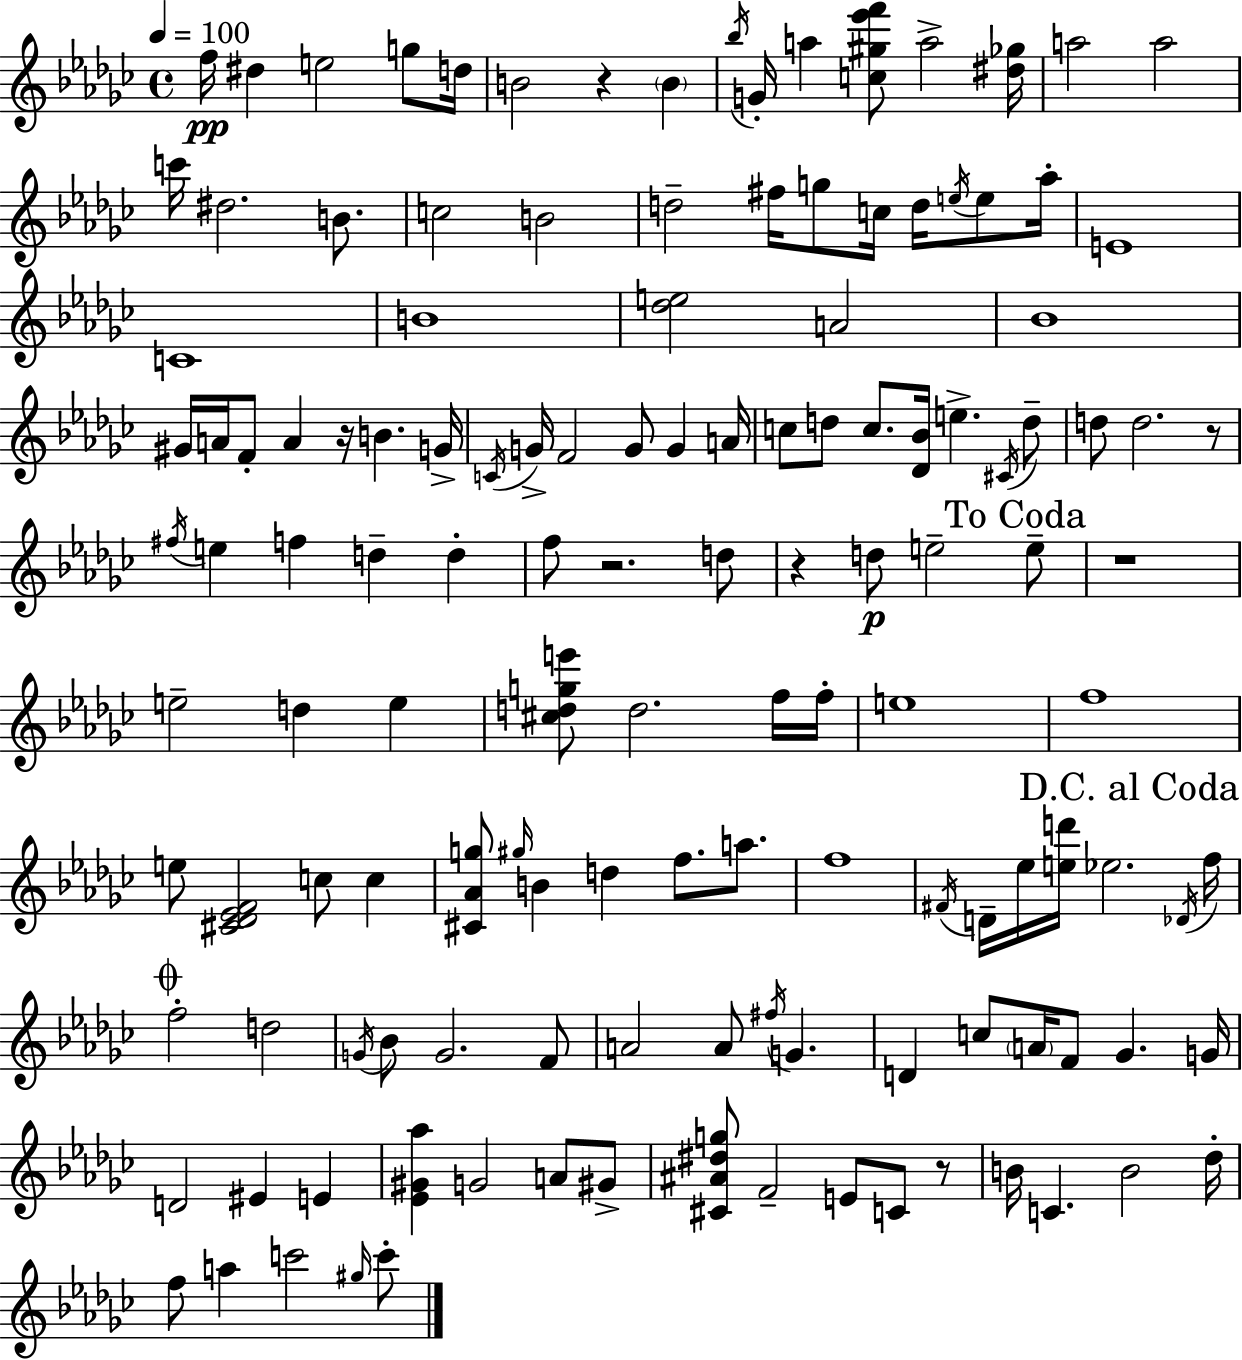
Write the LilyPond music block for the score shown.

{
  \clef treble
  \time 4/4
  \defaultTimeSignature
  \key ees \minor
  \tempo 4 = 100
  f''16\pp dis''4 e''2 g''8 d''16 | b'2 r4 \parenthesize b'4 | \acciaccatura { bes''16 } g'16-. a''4 <c'' gis'' ees''' f'''>8 a''2-> <dis'' ges''>16 | a''2 a''2 | \break c'''16 dis''2. b'8. | c''2 b'2 | d''2-- fis''16 g''8 c''16 d''16 \acciaccatura { e''16 } e''8 aes''16-. | e'1 | \break c'1 | b'1 | <des'' e''>2 a'2 | bes'1 | \break gis'16 a'16 f'8-. a'4 r16 b'4. g'16-> | \acciaccatura { c'16 } g'16-> f'2 g'8 g'4 a'16 | c''8 d''8 c''8. <des' bes'>16 e''4.-> \acciaccatura { cis'16 } d''8-- | d''8 d''2. r8 | \break \acciaccatura { fis''16 } e''4 f''4 d''4-- d''4-. | f''8 r2. d''8 | r4 d''8\p e''2-- e''8-- | \once \override Score.RehearsalMark.break-visibility = #begin-of-line-invisible \once \override Score.RehearsalMark.self-alignment-X = #RIGHT \mark "To Coda" r1 | \break e''2-- d''4 e''4 | <cis'' d'' g'' e'''>8 d''2. f''16 f''16-. | e''1 | f''1 | \break e''8 <cis' des' ees' f'>2 c''8 c''4 | <cis' aes' g''>8 \grace { gis''16 } b'4 d''4 f''8. a''8. | f''1 | \acciaccatura { fis'16 } d'16-- ees''16 <e'' d'''>16 ees''2. \acciaccatura { des'16 } f''16 | \break \once \override Score.RehearsalMark.break-visibility = #begin-of-line-invisible \once \override Score.RehearsalMark.self-alignment-X = #RIGHT \mark "D.C. al Coda" <>^\markup { \musicglyph "scripts.coda" } f''2-. d''2 | \acciaccatura { g'16 } bes'8 g'2. f'8 | a'2 a'8 \acciaccatura { fis''16 } g'4. | d'4 c''8 \parenthesize a'16 f'8 ges'4. g'16 | \break d'2 eis'4 e'4 | <ees' gis' aes''>4 g'2 a'8 gis'8-> | <cis' ais' dis'' g''>8 f'2-- e'8 c'8 r8 | b'16 c'4. b'2 des''16-. | \break f''8 a''4 c'''2 \grace { gis''16 } c'''8-. | \bar "|."
}